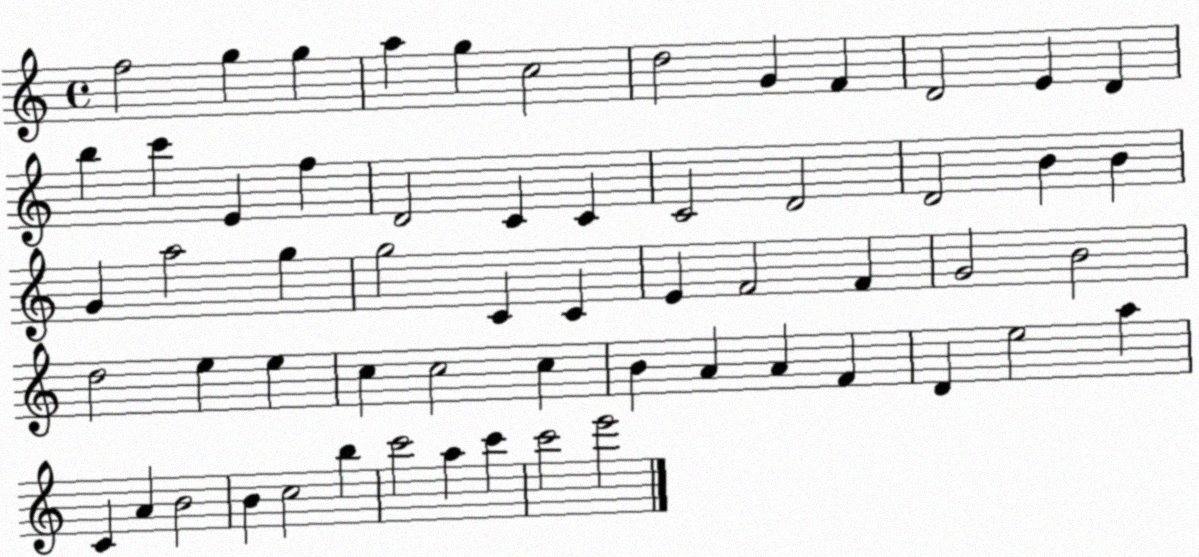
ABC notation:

X:1
T:
M:C
L:1/8
K:C
f4 g2 g2 | a2 g2 c4 | d4 G2 F2 | D4 E2 D2 |
b2 c'2 E2 f2 | D4 C2 C2 | C4 D4 | D4 B2 B2 |
G2 a4 g2 | g4 C2 C2 | E2 F4 F2 | G4 B4 |
d4 e2 e2 | c2 c4 c2 | B2 A2 A2 F2 | D2 e4 a2 |
C2 A2 B4 | B2 c4 b2 | c'4 a2 c'2 | c'4 e'4 |]